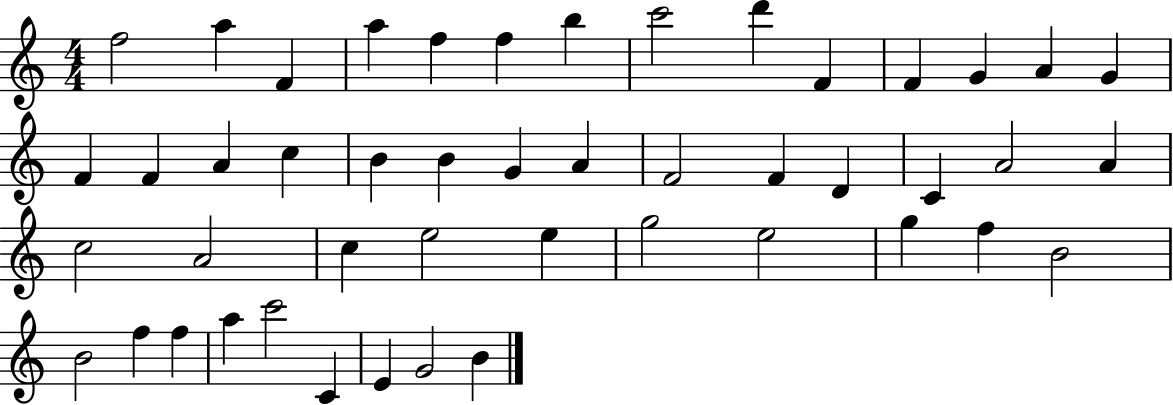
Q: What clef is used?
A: treble